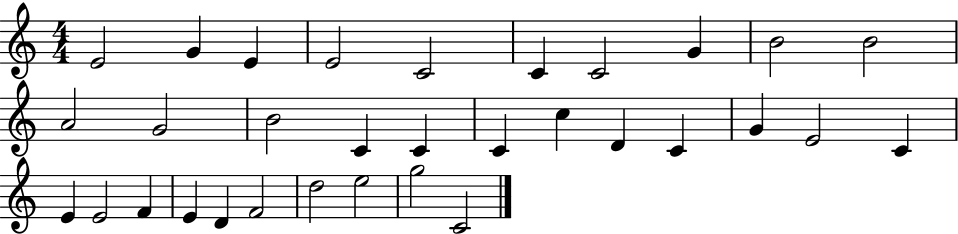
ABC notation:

X:1
T:
M:4/4
L:1/8
K:C
E4 G2 E2 | E4 C4 | C2 C4 G2 | B4 B4 |
A4 G4 | B4 C2 C2 | C2 c2 D2 C2 | G2 E4 C2 |
E2 E4 F2 | E2 D2 F4 | d4 e4 | g4 C4 |]